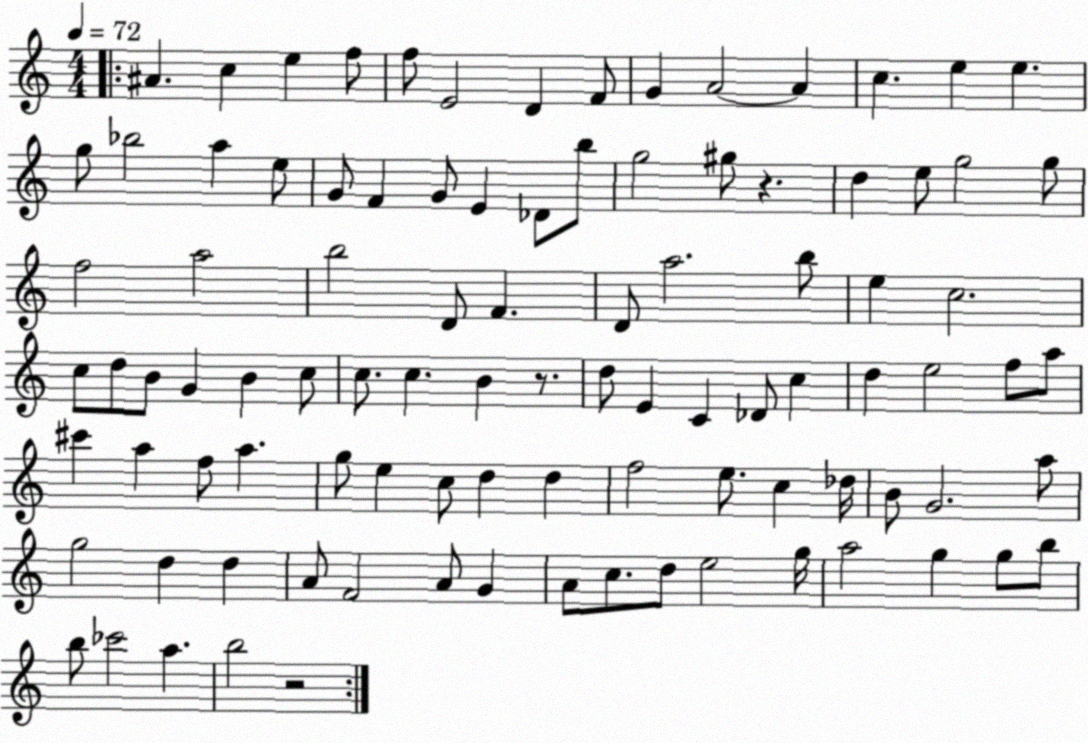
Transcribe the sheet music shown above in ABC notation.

X:1
T:
M:4/4
L:1/8
Q:1/4=72
K:C
|: ^A3 c2 e2 f | f E4 D2 F | G2 A4- A2 | c3 e2 e3 |
g _b4 a2 e | G F2 G E2 _D b | g4 ^g z3 | d2 e g4 g |
f4 a4 | b4 D F3 | D a6 b | e2 c6 |
c d B G2 B2 c | c3/2 c3 B2 z3/2 | d E2 C2 _D c2 | d2 e4 f a |
^c'2 a2 f a3 | g e2 c d2 d2 | f4 e3/2 c2 _d/2 | B G6 a |
g4 d2 d2 | A F4 A G2 | A c3/2 d e4 g/2 | a4 g2 g b |
b _c'4 a3 | b4 z4 :|